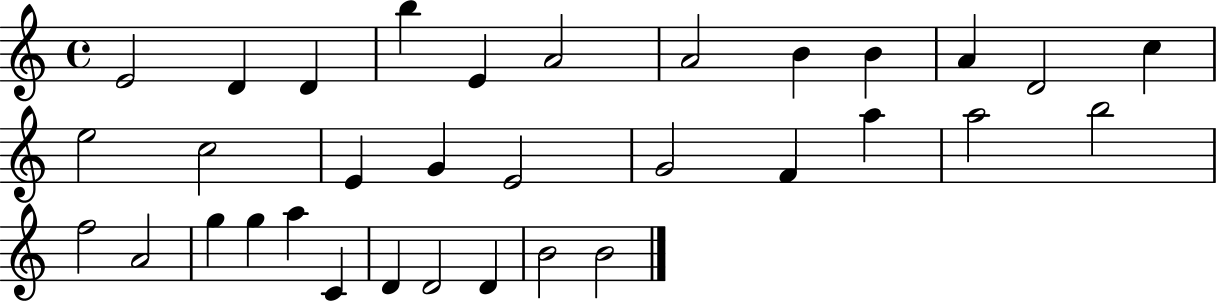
X:1
T:
M:C
L:1/8
K:C
E4 D2 D2 | b2 E2 A4 | A4 B2 B2 | A2 D4 c2 |
e4 c4 | E2 G2 E4 | G4 F2 a2 | a4 b4 |
f4 A4 | g2 g2 a2 C2 | D2 D4 D2 | B4 B4 |]